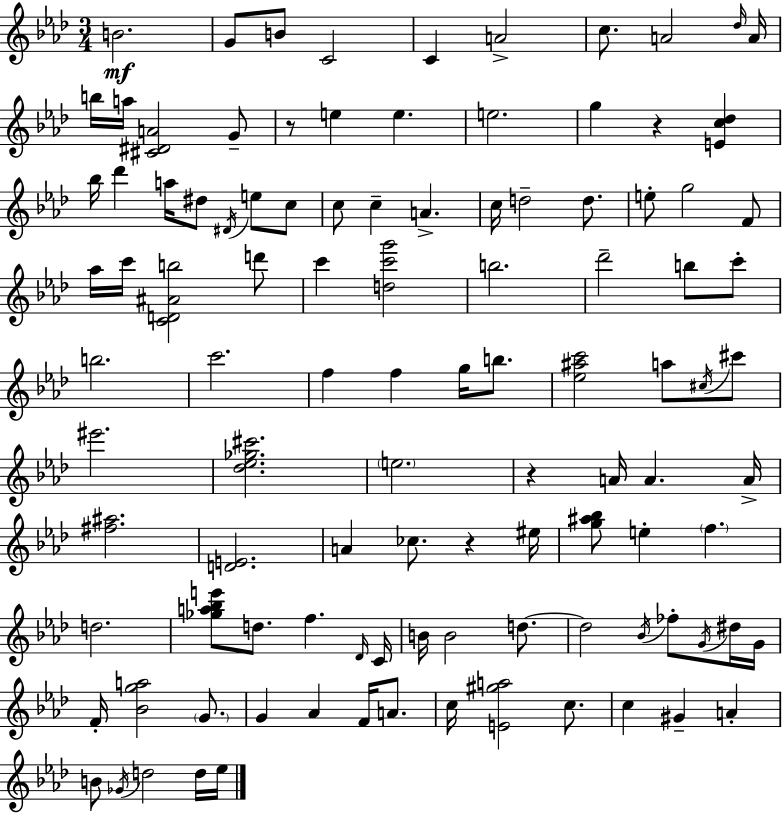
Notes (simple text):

B4/h. G4/e B4/e C4/h C4/q A4/h C5/e. A4/h {Db5/s} A4/s B5/s A5/s [C#4,D#4,A4]/h G4/e R/e E5/q E5/q. E5/h. G5/q R/q [E4,C5,Db5]/q Bb5/s Db6/q A5/s D#5/e {D#4/s} E5/e C5/e C5/e C5/q A4/q. C5/s D5/h D5/e. E5/e G5/h F4/e Ab5/s C6/s [C4,D4,A#4,B5]/h D6/e C6/q [D5,C6,G6]/h B5/h. Db6/h B5/e C6/e B5/h. C6/h. F5/q F5/q G5/s B5/e. [Eb5,A#5,C6]/h A5/e {C#5/s} C#6/e E#6/h. [Db5,Eb5,Gb5,C#6]/h. E5/h. R/q A4/s A4/q. A4/s [F#5,A#5]/h. [D4,E4]/h. A4/q Cb5/e. R/q E#5/s [G5,A#5,Bb5]/e E5/q F5/q. D5/h. [Gb5,A5,Bb5,E6]/e D5/e. F5/q. {Db4/s} C4/s B4/s B4/h D5/e. D5/h {Bb4/s} Fb5/e {G4/s} D#5/s G4/s F4/s [Bb4,G5,A5]/h G4/e. G4/q Ab4/q F4/s A4/e. C5/s [E4,G#5,A5]/h C5/e. C5/q G#4/q A4/q B4/e {Gb4/s} D5/h D5/s Eb5/s